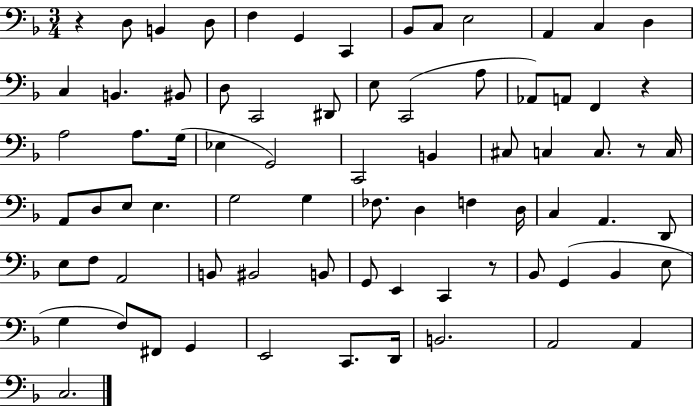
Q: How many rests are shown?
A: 4